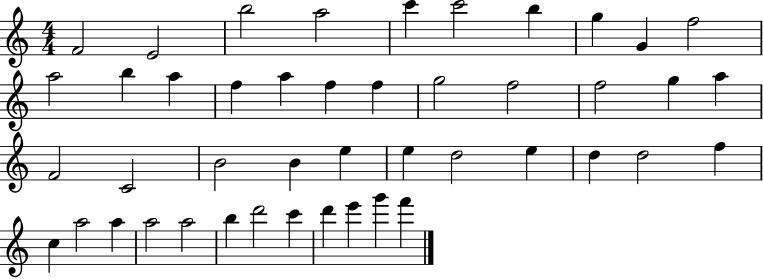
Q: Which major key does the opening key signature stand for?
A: C major